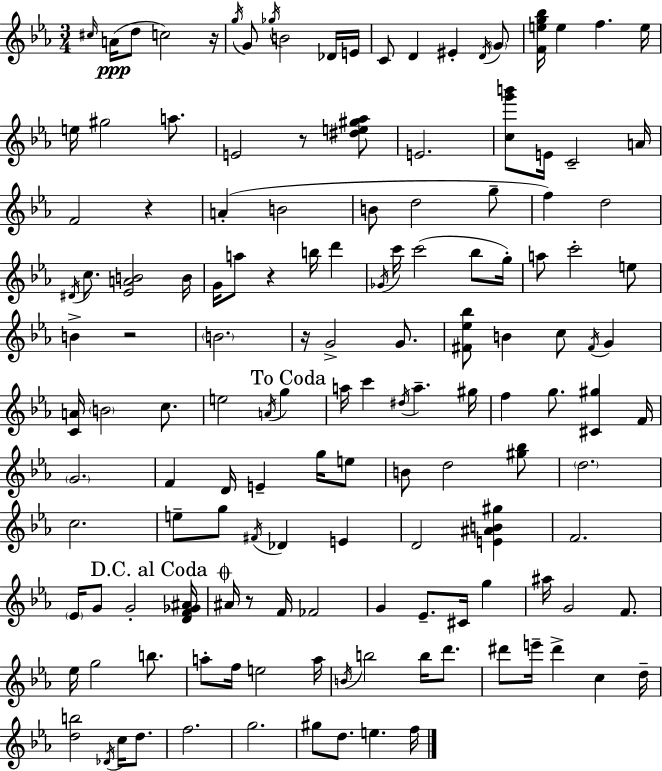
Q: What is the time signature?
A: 3/4